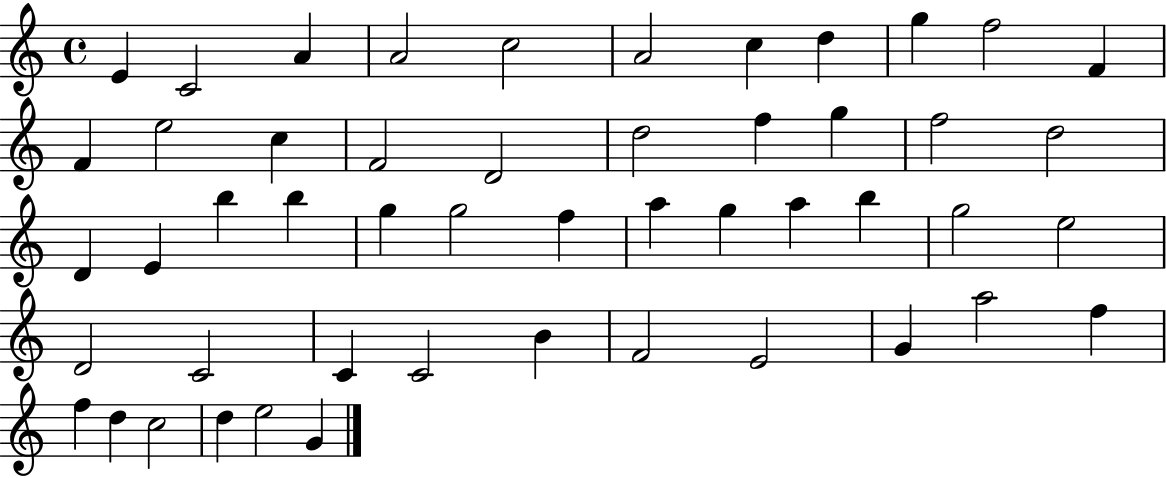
{
  \clef treble
  \time 4/4
  \defaultTimeSignature
  \key c \major
  e'4 c'2 a'4 | a'2 c''2 | a'2 c''4 d''4 | g''4 f''2 f'4 | \break f'4 e''2 c''4 | f'2 d'2 | d''2 f''4 g''4 | f''2 d''2 | \break d'4 e'4 b''4 b''4 | g''4 g''2 f''4 | a''4 g''4 a''4 b''4 | g''2 e''2 | \break d'2 c'2 | c'4 c'2 b'4 | f'2 e'2 | g'4 a''2 f''4 | \break f''4 d''4 c''2 | d''4 e''2 g'4 | \bar "|."
}